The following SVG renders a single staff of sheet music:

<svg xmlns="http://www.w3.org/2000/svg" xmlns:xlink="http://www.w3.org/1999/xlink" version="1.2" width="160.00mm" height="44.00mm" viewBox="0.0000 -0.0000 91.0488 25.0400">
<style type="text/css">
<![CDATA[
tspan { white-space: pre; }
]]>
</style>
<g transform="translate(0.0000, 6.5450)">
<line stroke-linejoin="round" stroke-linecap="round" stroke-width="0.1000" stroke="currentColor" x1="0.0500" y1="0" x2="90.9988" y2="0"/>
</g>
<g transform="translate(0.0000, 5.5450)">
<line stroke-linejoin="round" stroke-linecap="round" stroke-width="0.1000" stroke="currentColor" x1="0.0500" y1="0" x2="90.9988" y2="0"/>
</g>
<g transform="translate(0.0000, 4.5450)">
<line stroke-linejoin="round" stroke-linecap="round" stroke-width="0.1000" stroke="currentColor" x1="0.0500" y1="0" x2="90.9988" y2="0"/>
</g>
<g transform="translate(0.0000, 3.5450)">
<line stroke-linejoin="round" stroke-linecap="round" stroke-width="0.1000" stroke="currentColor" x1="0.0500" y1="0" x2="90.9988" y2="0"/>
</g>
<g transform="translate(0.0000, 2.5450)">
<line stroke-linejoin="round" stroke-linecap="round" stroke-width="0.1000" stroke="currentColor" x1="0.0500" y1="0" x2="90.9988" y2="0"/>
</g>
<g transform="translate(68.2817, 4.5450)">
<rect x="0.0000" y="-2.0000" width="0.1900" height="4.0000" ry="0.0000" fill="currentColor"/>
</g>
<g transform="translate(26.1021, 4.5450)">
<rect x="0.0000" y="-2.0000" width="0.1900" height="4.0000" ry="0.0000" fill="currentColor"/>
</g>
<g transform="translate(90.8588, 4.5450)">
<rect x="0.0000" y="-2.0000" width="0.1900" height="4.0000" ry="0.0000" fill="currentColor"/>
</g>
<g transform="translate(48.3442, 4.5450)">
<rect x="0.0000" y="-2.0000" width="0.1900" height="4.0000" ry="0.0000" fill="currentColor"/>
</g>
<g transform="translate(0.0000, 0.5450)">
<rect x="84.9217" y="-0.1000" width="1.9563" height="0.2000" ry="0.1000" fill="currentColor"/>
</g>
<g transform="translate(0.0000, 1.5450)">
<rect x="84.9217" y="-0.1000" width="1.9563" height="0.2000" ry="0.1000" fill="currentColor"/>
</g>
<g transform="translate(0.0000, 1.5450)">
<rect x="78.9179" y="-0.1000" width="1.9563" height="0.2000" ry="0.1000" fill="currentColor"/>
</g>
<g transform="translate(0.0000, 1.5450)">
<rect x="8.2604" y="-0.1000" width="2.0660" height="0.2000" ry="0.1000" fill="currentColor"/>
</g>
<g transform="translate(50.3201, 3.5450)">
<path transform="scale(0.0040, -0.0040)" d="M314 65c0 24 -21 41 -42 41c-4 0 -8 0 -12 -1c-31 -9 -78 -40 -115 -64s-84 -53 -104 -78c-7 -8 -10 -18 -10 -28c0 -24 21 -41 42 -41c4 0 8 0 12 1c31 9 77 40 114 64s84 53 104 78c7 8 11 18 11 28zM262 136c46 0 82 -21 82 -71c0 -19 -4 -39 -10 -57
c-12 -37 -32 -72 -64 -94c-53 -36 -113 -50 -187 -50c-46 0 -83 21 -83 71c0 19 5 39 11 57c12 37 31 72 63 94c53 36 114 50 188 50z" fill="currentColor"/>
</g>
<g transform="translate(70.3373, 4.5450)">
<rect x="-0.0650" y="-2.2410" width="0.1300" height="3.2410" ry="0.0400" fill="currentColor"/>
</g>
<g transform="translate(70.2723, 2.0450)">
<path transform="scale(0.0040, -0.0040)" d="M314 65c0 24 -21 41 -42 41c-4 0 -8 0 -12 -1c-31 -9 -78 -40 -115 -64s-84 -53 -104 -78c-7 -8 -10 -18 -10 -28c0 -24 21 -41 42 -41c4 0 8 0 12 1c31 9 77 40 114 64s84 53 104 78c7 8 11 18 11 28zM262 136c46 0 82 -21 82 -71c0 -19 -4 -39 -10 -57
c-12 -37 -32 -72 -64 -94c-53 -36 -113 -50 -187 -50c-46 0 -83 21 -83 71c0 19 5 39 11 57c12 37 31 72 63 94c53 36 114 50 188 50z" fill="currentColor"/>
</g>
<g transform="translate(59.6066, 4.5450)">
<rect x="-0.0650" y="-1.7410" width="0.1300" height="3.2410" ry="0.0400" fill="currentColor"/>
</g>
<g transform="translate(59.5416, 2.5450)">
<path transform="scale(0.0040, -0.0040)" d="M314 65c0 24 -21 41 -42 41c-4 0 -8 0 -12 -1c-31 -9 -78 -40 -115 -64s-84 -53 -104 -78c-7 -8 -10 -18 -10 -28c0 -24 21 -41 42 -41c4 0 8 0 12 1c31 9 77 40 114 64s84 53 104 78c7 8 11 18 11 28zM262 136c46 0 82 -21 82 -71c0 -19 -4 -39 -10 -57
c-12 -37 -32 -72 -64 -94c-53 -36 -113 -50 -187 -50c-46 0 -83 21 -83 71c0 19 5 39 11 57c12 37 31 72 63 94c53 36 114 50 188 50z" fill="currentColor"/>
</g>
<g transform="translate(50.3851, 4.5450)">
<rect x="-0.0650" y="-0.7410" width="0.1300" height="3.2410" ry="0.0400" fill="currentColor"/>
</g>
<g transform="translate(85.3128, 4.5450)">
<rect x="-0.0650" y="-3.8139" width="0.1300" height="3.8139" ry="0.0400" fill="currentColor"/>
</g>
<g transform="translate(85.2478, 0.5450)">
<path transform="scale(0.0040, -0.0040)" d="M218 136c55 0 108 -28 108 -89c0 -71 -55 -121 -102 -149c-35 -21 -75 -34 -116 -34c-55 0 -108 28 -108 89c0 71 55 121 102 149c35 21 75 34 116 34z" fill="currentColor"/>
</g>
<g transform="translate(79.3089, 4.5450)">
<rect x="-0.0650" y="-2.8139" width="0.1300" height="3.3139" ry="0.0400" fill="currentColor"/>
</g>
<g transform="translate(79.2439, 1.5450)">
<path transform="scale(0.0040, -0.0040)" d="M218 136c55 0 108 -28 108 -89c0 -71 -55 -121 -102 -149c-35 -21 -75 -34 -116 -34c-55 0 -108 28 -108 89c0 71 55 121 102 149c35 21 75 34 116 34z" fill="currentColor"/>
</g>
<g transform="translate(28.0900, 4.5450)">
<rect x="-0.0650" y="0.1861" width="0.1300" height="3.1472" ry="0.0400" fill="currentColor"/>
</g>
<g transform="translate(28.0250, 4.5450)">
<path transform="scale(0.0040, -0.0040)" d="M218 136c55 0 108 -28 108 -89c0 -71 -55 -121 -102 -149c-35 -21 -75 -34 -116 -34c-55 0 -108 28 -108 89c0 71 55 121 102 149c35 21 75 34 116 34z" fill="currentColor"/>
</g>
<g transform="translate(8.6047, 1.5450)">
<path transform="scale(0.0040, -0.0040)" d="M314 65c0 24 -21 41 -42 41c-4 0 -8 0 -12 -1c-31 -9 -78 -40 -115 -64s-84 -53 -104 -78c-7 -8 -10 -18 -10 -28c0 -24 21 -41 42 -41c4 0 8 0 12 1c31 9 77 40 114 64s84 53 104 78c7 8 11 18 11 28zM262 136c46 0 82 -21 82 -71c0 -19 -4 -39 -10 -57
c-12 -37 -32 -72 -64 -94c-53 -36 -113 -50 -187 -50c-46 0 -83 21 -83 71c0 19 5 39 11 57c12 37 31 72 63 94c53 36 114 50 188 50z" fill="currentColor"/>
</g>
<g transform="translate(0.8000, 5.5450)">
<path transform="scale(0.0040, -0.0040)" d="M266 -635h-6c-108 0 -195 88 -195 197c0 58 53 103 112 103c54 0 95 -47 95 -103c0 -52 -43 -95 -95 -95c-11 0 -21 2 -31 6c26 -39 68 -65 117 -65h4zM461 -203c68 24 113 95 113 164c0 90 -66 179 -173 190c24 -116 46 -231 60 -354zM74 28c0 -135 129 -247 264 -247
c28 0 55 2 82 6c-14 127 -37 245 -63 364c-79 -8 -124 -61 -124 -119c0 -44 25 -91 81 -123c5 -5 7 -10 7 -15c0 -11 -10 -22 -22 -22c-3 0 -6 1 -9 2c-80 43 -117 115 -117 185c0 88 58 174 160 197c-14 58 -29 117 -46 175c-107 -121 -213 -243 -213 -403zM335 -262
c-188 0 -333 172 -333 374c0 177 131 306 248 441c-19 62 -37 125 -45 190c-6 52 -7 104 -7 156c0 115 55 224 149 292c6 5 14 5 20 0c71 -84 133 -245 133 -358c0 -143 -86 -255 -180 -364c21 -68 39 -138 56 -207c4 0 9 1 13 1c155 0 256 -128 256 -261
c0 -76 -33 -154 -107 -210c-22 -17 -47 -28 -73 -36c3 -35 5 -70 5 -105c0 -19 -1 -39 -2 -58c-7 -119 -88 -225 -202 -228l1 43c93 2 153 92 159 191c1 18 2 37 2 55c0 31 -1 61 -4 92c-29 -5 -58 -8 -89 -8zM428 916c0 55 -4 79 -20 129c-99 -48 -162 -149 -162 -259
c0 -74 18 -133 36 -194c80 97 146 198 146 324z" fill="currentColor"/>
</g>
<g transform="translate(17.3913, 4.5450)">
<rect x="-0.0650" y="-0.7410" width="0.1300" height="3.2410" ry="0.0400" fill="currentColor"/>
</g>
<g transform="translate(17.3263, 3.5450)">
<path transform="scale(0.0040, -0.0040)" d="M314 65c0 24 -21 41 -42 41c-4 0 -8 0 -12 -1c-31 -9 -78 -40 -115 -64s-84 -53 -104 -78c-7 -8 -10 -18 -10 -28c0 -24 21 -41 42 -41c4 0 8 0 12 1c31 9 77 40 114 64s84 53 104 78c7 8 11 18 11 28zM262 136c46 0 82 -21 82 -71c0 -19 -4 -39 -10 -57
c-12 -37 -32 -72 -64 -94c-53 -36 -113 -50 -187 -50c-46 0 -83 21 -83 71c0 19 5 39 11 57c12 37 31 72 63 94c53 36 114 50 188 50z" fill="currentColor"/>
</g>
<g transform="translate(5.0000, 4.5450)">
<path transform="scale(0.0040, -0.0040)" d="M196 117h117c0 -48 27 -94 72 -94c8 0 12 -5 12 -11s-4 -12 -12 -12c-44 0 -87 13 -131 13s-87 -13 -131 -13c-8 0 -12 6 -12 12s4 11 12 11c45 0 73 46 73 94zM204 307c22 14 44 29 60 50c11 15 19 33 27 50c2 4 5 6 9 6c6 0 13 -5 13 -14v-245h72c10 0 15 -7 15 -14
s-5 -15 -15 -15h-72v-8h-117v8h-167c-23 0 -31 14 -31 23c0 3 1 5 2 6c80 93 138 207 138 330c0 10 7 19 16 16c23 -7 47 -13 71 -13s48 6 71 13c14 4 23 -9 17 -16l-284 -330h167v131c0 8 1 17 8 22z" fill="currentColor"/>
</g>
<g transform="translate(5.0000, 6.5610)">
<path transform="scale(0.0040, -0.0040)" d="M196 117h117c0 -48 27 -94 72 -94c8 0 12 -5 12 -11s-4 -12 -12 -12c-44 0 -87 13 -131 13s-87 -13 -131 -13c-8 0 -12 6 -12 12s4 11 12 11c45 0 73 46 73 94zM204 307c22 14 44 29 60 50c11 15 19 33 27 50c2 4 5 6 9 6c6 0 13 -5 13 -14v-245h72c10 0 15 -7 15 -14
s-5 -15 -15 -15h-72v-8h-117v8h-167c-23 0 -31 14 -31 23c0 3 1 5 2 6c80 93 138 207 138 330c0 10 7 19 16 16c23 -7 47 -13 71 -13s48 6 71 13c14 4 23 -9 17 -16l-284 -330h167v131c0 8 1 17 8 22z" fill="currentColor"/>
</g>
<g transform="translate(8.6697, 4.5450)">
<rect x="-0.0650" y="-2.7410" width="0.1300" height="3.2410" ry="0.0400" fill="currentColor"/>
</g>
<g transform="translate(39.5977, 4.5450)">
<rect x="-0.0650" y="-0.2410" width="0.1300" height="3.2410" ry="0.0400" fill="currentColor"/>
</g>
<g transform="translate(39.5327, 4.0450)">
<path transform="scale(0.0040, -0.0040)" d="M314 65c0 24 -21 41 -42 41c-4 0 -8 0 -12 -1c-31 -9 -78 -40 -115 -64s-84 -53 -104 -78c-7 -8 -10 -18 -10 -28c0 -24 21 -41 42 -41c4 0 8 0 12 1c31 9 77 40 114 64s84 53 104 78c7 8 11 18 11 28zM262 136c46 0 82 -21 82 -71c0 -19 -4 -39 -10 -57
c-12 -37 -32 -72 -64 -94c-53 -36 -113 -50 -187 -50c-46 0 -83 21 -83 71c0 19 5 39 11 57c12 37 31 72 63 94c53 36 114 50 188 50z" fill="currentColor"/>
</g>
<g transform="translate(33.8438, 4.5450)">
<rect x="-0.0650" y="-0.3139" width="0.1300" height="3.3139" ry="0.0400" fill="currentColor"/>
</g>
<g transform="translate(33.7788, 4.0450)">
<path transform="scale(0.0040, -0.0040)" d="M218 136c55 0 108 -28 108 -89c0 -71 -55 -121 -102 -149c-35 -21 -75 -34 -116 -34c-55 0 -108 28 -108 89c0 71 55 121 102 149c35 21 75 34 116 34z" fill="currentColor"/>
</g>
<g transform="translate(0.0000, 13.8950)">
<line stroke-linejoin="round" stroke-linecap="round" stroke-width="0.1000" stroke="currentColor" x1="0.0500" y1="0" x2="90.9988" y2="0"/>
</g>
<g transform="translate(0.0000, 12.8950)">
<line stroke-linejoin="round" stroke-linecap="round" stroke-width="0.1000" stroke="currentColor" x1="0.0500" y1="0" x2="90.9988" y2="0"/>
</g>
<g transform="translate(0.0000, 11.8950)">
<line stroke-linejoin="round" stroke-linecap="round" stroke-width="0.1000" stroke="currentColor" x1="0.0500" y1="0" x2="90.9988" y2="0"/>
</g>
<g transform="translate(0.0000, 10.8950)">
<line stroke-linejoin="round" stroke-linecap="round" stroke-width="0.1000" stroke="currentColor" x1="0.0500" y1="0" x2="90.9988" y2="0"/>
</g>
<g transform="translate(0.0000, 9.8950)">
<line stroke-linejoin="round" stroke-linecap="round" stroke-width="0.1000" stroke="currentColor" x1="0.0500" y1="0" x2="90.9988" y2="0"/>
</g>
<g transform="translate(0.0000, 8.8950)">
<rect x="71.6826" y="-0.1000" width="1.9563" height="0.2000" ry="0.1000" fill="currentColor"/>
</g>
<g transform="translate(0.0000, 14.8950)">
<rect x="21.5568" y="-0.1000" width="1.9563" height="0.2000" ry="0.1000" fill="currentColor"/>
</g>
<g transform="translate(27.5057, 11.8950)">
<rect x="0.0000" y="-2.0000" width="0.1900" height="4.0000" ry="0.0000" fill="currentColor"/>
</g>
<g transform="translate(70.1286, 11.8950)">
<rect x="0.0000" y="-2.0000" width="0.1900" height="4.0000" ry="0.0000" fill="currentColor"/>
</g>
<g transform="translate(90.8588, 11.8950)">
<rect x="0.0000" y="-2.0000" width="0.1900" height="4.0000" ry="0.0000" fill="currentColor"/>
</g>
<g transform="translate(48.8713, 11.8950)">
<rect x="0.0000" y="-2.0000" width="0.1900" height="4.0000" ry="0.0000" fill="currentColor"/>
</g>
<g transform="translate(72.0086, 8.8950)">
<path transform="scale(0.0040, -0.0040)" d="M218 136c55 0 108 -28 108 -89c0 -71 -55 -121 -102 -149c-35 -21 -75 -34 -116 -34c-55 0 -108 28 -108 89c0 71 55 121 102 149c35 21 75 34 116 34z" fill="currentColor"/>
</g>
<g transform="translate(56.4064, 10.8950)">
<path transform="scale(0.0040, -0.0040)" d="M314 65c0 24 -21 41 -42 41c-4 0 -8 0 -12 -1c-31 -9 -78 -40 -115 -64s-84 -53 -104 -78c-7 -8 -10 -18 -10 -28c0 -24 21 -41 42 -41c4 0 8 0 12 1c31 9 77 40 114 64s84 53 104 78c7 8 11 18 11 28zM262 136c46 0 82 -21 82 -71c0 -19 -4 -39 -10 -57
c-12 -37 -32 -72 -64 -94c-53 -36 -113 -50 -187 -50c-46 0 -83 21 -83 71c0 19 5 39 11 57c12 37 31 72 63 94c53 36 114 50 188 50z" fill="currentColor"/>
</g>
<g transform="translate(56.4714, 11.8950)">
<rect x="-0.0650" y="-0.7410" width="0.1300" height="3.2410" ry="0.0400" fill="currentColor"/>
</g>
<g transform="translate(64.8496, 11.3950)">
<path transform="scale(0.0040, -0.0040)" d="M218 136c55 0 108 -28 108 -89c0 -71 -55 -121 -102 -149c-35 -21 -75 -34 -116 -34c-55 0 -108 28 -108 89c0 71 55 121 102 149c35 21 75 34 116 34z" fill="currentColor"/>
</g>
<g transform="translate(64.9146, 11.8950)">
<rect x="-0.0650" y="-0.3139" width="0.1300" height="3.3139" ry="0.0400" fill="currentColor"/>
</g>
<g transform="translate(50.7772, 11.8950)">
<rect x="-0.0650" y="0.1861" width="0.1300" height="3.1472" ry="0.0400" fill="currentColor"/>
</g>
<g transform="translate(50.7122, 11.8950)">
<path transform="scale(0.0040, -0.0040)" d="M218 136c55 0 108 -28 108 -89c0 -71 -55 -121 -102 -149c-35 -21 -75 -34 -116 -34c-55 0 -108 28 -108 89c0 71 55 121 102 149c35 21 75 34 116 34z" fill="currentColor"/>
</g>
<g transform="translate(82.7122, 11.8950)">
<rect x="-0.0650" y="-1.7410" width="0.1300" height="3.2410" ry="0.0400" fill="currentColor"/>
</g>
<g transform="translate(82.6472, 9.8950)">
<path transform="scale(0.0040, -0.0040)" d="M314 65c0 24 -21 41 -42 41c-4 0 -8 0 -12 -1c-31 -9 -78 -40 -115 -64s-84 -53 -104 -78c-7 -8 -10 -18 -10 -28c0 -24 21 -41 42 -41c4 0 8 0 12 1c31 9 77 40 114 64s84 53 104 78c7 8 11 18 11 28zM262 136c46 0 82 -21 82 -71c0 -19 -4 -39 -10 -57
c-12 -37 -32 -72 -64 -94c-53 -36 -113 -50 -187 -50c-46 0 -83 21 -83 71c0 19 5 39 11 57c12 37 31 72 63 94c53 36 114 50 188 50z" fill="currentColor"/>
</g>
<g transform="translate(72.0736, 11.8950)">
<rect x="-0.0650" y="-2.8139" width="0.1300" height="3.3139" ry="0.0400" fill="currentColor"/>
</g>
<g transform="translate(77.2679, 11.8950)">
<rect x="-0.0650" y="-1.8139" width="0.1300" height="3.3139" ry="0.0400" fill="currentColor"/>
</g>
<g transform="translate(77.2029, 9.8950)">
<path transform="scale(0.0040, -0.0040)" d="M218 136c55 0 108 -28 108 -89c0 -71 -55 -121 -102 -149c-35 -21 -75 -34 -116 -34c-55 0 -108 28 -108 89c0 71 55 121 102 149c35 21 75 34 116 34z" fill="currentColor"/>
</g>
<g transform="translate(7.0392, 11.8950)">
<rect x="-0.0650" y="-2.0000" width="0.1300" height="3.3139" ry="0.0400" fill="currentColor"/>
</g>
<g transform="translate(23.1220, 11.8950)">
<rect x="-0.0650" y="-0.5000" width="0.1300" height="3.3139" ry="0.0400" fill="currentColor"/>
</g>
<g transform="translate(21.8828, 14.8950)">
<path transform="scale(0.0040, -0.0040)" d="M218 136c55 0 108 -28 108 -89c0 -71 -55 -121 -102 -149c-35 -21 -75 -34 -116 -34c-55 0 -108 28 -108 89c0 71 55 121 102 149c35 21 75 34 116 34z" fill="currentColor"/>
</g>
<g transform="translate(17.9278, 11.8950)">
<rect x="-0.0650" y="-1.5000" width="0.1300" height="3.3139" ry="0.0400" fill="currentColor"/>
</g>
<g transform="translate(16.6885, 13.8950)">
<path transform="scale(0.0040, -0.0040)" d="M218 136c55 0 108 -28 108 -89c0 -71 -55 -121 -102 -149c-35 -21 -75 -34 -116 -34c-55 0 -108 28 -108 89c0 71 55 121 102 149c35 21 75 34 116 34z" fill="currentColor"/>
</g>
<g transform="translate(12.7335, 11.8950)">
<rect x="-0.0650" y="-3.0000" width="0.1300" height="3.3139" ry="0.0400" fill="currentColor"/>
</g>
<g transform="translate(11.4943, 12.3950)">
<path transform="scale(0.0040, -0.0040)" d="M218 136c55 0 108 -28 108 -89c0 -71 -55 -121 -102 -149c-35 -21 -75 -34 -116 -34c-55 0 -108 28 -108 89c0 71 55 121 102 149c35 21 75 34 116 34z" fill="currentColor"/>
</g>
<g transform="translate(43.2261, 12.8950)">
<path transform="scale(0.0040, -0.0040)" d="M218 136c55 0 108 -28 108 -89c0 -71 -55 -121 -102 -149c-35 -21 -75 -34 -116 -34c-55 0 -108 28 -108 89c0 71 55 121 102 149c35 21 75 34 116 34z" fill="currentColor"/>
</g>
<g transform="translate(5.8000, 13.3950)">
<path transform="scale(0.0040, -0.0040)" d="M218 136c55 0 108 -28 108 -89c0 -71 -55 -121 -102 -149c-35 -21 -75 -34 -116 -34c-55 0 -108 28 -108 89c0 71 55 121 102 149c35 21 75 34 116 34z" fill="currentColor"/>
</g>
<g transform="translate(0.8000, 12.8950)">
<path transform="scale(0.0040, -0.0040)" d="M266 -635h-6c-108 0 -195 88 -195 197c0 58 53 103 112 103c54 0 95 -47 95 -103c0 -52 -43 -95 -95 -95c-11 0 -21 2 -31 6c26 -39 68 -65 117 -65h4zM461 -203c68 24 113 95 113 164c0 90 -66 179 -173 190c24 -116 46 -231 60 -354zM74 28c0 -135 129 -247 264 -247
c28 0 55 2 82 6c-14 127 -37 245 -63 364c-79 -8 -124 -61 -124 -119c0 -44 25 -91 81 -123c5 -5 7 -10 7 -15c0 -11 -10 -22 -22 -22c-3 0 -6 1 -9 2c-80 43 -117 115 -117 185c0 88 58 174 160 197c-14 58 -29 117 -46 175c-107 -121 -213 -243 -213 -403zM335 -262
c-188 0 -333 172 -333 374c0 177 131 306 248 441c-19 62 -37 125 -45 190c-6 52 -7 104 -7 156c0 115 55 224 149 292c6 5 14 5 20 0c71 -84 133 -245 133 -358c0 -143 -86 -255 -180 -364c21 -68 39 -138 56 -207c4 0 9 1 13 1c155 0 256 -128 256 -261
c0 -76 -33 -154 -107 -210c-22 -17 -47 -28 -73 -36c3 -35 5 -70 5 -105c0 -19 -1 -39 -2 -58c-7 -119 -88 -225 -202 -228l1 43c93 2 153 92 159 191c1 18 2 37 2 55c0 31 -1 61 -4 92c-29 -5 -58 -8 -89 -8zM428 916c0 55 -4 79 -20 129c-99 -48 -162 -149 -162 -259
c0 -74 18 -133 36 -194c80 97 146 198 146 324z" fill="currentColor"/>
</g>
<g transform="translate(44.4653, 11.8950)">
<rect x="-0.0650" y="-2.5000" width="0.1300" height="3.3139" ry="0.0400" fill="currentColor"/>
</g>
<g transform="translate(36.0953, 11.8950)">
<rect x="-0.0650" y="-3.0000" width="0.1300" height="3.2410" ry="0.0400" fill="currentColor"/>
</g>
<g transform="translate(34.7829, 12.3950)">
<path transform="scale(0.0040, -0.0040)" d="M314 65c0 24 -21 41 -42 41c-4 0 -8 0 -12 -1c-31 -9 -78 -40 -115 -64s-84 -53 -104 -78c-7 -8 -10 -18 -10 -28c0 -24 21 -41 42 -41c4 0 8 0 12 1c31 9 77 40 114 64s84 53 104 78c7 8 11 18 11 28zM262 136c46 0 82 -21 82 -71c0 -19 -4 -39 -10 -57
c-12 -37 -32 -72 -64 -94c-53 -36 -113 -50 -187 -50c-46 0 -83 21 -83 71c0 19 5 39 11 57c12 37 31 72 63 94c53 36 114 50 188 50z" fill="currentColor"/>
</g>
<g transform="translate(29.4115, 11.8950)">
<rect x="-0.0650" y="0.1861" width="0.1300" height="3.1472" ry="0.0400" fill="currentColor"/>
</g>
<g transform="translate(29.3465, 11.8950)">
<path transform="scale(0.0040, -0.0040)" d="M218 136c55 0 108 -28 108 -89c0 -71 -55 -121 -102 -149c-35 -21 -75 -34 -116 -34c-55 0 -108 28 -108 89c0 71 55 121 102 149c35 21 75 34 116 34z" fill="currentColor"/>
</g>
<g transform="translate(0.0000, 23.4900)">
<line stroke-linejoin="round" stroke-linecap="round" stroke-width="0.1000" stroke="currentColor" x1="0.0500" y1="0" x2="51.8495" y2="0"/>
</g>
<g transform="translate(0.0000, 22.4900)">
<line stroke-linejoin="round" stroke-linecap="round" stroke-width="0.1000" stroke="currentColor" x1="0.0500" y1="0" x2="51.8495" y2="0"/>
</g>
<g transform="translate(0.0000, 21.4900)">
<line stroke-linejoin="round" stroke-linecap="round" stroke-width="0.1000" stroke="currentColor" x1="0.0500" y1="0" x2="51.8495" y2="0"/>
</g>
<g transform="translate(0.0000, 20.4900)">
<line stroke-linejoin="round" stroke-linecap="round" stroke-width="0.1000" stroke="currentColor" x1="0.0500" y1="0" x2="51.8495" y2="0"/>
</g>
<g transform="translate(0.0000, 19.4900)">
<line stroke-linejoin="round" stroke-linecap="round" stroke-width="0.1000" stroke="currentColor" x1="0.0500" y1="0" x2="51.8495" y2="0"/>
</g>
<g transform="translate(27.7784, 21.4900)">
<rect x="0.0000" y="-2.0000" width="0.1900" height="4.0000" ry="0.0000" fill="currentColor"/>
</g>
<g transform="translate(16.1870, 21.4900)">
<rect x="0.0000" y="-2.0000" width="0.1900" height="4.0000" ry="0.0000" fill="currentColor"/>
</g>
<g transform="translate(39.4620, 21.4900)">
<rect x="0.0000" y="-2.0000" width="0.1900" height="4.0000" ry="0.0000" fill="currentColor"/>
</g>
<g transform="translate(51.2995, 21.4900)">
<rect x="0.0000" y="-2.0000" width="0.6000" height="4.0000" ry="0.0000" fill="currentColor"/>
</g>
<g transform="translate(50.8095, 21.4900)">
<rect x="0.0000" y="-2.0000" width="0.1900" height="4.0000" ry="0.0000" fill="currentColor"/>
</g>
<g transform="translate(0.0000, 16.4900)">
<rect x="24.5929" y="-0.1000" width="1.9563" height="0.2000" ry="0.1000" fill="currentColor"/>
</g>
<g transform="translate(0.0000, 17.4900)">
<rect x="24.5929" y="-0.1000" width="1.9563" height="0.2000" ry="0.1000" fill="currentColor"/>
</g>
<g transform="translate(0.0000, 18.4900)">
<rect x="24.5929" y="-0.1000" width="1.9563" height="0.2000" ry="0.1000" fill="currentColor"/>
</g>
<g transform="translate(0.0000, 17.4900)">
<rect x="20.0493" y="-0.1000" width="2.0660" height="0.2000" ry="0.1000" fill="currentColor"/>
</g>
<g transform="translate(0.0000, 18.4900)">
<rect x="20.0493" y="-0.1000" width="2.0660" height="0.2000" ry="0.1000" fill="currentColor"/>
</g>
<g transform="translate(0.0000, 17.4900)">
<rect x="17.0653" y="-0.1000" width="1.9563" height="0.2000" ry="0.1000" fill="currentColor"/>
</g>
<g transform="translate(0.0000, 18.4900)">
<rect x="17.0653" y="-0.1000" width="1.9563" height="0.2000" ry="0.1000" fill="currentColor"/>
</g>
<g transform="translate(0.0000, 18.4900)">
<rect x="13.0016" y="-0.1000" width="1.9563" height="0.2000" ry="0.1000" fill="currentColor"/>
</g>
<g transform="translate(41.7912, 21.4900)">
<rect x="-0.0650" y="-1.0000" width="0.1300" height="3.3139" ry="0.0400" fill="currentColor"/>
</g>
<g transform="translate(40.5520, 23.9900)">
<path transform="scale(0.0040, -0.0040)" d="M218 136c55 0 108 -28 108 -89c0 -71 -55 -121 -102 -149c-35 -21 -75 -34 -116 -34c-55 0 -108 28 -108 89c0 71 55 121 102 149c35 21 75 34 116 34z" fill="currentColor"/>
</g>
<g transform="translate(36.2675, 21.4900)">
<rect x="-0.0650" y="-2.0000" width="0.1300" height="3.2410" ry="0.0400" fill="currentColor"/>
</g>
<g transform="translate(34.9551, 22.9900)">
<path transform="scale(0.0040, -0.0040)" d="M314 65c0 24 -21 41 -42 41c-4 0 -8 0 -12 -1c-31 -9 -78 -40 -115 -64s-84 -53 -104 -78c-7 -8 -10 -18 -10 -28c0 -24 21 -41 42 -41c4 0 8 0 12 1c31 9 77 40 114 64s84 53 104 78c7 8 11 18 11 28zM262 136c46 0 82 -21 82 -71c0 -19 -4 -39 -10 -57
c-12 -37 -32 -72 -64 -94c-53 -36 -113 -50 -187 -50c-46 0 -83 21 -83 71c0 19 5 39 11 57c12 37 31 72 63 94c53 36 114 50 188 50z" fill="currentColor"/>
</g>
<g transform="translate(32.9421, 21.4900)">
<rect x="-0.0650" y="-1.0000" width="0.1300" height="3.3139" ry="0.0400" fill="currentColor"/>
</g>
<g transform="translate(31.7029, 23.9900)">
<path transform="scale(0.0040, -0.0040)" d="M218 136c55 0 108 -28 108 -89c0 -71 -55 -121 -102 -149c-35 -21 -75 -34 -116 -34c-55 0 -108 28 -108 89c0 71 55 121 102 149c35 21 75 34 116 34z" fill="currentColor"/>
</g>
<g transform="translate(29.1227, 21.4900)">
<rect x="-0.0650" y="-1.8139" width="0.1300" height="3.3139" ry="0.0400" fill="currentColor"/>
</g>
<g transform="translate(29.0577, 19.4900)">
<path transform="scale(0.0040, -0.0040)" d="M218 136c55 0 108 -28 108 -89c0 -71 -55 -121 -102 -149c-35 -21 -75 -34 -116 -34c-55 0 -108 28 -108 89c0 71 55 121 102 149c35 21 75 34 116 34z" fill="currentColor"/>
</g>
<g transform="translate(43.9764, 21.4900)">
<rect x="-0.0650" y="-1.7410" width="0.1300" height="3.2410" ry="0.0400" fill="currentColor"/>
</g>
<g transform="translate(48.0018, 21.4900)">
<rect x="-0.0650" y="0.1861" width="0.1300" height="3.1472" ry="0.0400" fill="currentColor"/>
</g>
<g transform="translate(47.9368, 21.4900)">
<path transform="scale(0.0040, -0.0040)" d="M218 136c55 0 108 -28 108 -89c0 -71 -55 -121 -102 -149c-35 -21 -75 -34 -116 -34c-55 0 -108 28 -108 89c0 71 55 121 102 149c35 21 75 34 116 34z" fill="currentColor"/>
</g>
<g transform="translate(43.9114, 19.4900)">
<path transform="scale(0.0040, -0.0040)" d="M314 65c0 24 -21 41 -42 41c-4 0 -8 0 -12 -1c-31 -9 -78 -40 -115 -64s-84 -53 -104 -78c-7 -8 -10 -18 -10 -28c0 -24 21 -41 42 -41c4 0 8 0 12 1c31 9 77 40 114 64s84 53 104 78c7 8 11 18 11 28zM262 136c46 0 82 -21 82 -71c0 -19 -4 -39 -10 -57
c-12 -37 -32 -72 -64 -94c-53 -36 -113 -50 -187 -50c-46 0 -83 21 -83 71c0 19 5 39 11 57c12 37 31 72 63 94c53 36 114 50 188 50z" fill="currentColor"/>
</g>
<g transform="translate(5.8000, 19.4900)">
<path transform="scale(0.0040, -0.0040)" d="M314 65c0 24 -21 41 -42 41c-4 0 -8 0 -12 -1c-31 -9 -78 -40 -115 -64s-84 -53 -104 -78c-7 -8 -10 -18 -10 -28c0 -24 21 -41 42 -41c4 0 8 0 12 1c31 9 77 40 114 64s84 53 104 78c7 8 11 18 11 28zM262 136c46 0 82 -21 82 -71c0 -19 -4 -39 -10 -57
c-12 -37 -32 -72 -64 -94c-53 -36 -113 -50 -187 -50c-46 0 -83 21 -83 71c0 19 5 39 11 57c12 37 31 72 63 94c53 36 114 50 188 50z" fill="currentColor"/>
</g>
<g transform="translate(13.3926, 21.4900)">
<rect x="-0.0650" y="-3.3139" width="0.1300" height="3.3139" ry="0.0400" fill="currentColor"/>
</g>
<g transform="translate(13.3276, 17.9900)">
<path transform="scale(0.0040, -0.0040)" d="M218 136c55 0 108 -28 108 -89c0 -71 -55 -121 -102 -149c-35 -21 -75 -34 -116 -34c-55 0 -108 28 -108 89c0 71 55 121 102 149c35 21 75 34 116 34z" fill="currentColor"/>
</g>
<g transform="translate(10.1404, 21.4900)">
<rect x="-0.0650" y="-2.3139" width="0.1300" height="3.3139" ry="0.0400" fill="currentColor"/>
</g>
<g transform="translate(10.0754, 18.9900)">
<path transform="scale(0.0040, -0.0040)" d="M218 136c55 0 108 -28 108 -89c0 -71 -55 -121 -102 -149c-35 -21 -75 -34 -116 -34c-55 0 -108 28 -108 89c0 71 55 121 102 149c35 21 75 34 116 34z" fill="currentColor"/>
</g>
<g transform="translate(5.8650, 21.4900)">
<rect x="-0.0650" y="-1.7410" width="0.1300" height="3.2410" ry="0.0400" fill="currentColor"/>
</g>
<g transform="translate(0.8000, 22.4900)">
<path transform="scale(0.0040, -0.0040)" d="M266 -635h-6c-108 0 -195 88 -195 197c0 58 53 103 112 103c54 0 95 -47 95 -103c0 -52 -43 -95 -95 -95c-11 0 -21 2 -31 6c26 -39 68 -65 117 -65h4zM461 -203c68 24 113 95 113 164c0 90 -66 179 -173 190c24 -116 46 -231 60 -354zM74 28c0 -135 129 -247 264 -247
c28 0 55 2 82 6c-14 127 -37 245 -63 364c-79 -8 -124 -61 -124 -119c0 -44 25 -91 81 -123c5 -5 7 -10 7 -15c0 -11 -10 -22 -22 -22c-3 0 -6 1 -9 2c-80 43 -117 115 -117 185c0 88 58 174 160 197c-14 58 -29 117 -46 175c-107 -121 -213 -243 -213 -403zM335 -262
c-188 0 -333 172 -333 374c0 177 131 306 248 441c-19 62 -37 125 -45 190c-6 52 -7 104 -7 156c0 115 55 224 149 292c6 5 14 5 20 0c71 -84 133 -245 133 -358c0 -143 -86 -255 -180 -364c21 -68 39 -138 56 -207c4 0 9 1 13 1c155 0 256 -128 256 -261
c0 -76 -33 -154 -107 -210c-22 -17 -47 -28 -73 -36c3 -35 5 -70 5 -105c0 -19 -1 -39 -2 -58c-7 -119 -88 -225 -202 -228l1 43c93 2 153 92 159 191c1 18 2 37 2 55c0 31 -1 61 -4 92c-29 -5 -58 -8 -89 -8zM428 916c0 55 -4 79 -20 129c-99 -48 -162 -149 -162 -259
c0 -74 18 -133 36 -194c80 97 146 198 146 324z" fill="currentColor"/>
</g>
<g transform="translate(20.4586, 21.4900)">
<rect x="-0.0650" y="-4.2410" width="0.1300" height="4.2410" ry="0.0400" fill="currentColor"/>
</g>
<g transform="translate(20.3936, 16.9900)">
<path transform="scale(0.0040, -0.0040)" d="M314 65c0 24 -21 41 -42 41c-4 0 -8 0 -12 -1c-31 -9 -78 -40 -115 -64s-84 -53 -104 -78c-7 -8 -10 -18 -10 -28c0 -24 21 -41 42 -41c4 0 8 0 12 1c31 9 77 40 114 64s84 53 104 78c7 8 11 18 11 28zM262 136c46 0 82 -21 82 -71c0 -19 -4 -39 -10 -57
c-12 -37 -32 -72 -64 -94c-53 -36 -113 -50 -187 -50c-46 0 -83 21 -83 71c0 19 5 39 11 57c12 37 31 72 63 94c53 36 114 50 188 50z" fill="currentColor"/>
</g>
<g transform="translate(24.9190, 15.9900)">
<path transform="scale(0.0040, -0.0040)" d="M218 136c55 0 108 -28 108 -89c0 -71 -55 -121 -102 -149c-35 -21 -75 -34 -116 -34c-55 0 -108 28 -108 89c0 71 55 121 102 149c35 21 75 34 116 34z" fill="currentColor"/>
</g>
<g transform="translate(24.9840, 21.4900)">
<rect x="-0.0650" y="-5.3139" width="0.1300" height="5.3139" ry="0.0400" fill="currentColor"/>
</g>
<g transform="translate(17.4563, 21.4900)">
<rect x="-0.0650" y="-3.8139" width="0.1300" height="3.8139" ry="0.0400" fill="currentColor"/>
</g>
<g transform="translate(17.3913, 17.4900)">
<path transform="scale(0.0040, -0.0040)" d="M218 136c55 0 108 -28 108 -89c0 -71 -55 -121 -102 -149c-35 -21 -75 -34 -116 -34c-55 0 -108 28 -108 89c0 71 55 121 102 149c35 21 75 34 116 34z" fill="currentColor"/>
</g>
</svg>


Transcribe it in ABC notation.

X:1
T:
M:4/4
L:1/8
K:C
a4 d4 | B2 c2 c4 | d4 f4 | g4 a2 c'2 |
F2 A2 E2 C2 | B2 A4 G2 | B2 d4 c2 | a2 f2 f4 |
f4 g2 b2 | c'2 d'4 f'2 | f2 D2 F4 | D2 f4 B2 |]